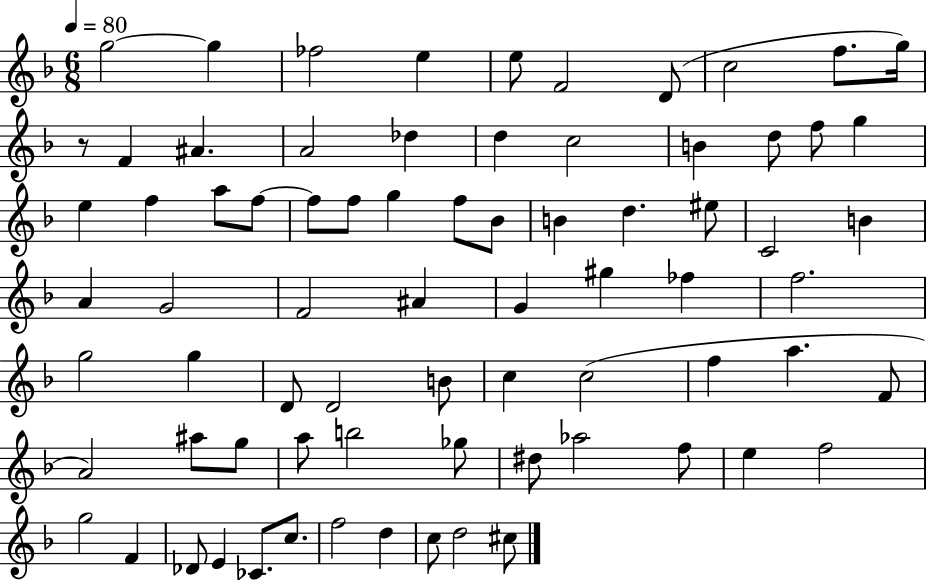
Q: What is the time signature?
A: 6/8